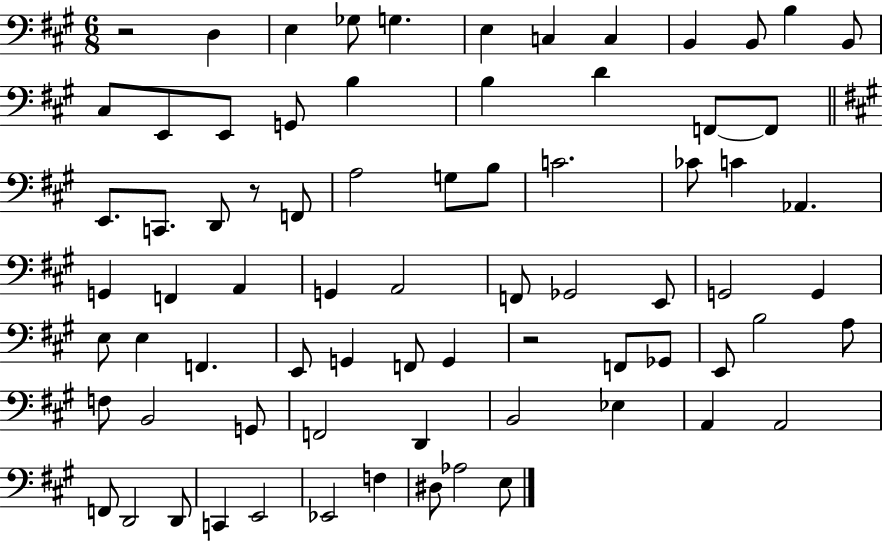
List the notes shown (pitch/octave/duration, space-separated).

R/h D3/q E3/q Gb3/e G3/q. E3/q C3/q C3/q B2/q B2/e B3/q B2/e C#3/e E2/e E2/e G2/e B3/q B3/q D4/q F2/e F2/e E2/e. C2/e. D2/e R/e F2/e A3/h G3/e B3/e C4/h. Cb4/e C4/q Ab2/q. G2/q F2/q A2/q G2/q A2/h F2/e Gb2/h E2/e G2/h G2/q E3/e E3/q F2/q. E2/e G2/q F2/e G2/q R/h F2/e Gb2/e E2/e B3/h A3/e F3/e B2/h G2/e F2/h D2/q B2/h Eb3/q A2/q A2/h F2/e D2/h D2/e C2/q E2/h Eb2/h F3/q D#3/e Ab3/h E3/e